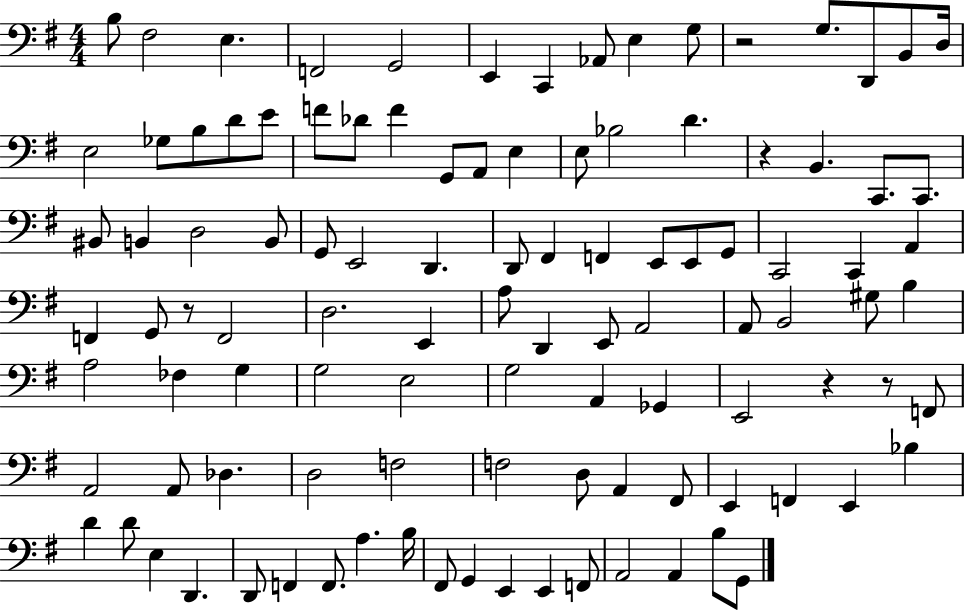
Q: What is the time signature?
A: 4/4